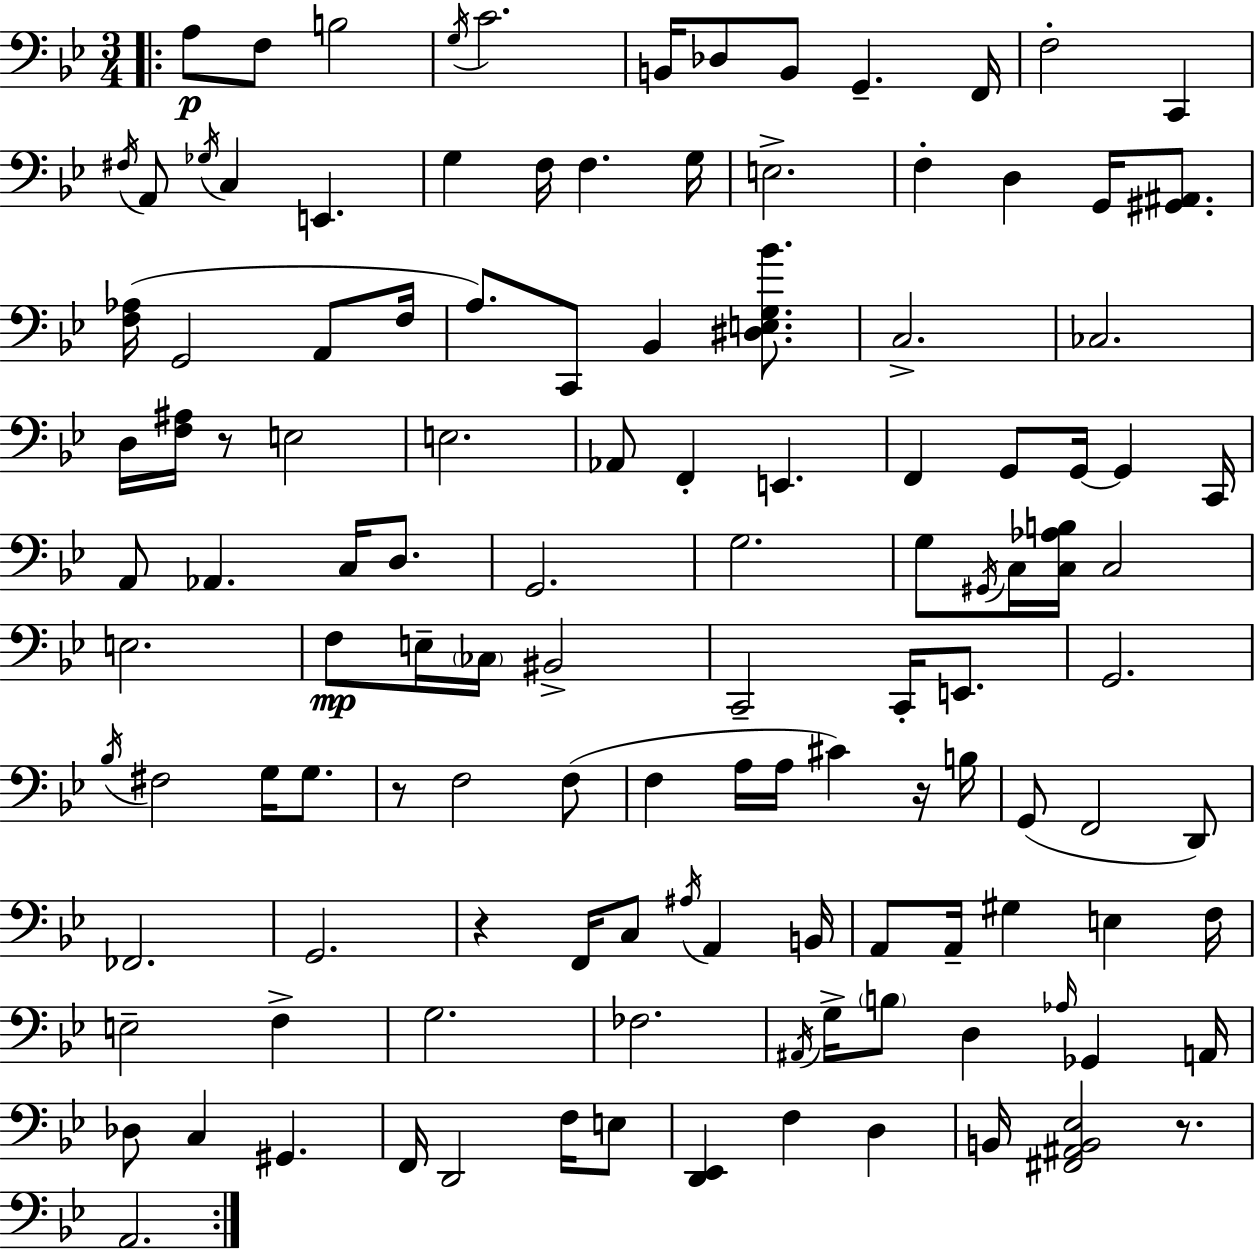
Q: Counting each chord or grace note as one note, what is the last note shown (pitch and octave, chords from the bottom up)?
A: A2